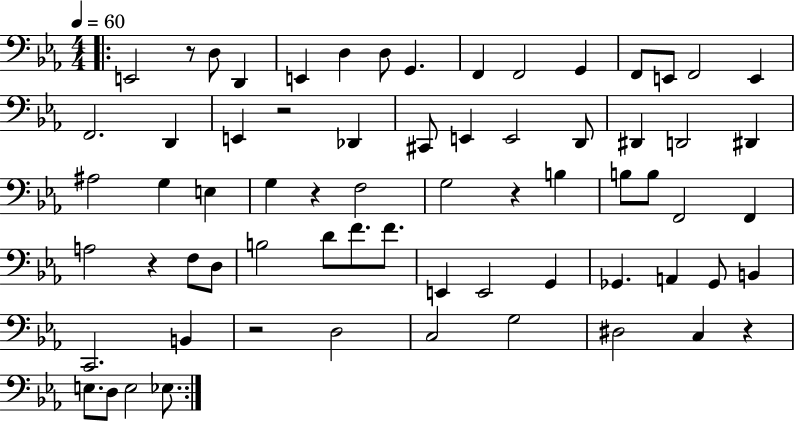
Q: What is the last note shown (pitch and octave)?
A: Eb3